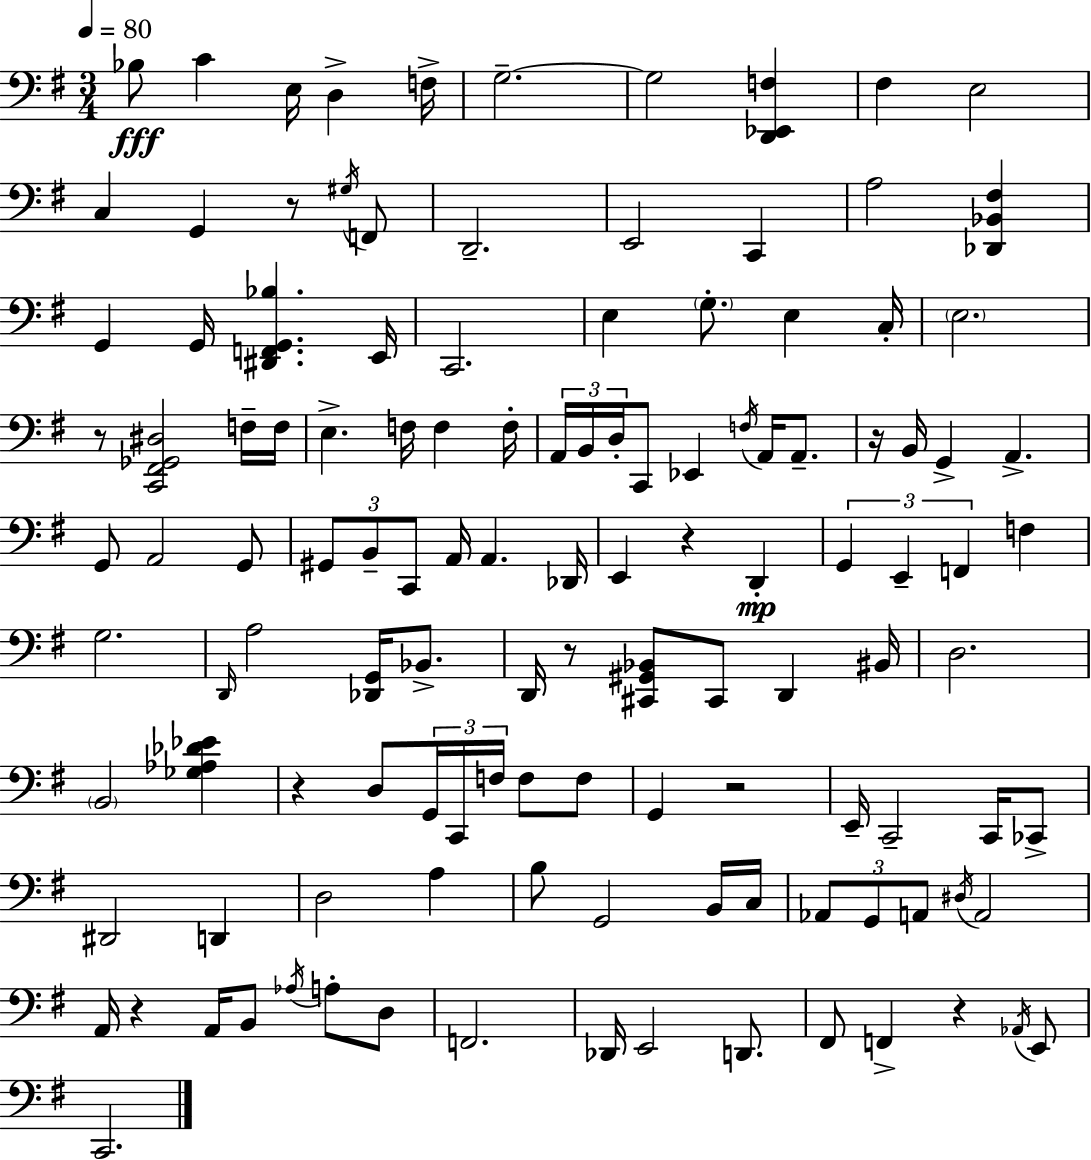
X:1
T:
M:3/4
L:1/8
Q:1/4=80
K:Em clef=bass
!fff!_B, C2 E,/2 !accent!D,2 !accent!=F,/2 | !tenuto!G,6- | G,4 [D,,_E,,=F,]2 | F,2 E,4 |
C,2 G,,2 z {/^G,/2} =F,, | !tenuto!D,,6 | E,,4 C,,2 | A,4 [_D,,_B,,F,]2 |
G,,2 G,,/2 [^D,,=F,,G,,_B,]3 E,,/2 | C,,6 | E,2 .G,3/2 E,2 .C,/2 | E,6 |
z [C,,F,,_G,,^D,]4 !tenuto!=F,/2 =F,/2 | !accent!E,3 =F,/2 =F,2 .=F,/2 | (3A,,/2 B,,/2 .D,/2 C,, _E,,2 {/=F,/2} A,,/2 !tenuto!A,,3/2 | z/2 B,,/2 !accent!G,,2 !accent!A,,3 |
G,, A,,4 G,, | (3^G,, !tenuto!B,, C,, A,,/2 A,,3 _D,,/2 | E,,2 z2 !mp!.D,,2 | (3G,,2 !tenuto!E,,2 =F,,2 =F,2 |
G,6 | {D,,/2} A,4 [_D,,G,,]/2 !accent!_B,,3/2 | D,,/2 z [^C,,^G,,_B,,] ^C,, D,,2 ^B,,/2 | D,6 |
B,,4 [_G,_A,_D_E]2 | z2 D, (3G,,/2 C,,/2 =F,/2 =F, =F, | G,,2 z4 | !tenuto!E,,/2 !tenuto!C,,4 C,,/2 !accent!_C,, |
^D,,4 =D,,2 | D,4 A,2 | B, G,,4 B,,/2 C,/2 | (3_A,, G,, =A,, {/^D,/2} =A,,4 |
A,,/2 z2 A,,/2 B,, {/_A,/2} .=A, D, | =F,,6 | _D,,/2 E,,4 =D,,3/2 | F,, !accent!=F,,2 z2 {/_A,,/2} E,, |
C,,6 |]